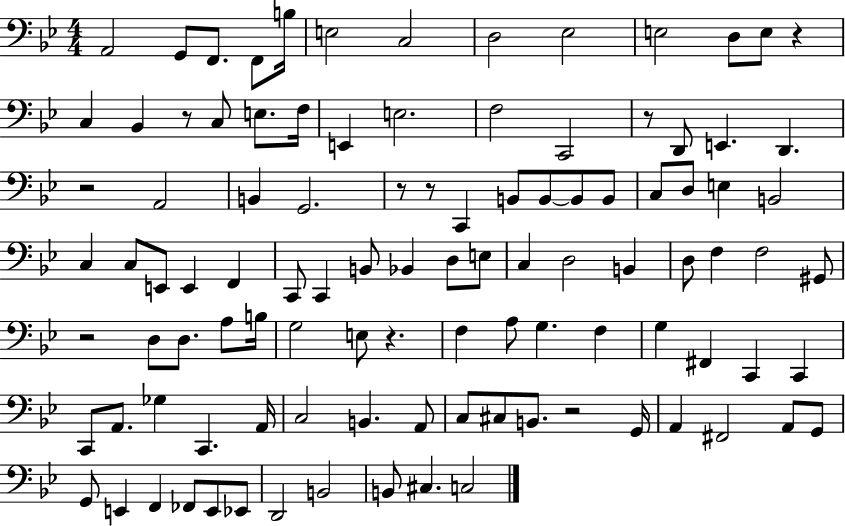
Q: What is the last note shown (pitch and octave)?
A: C3